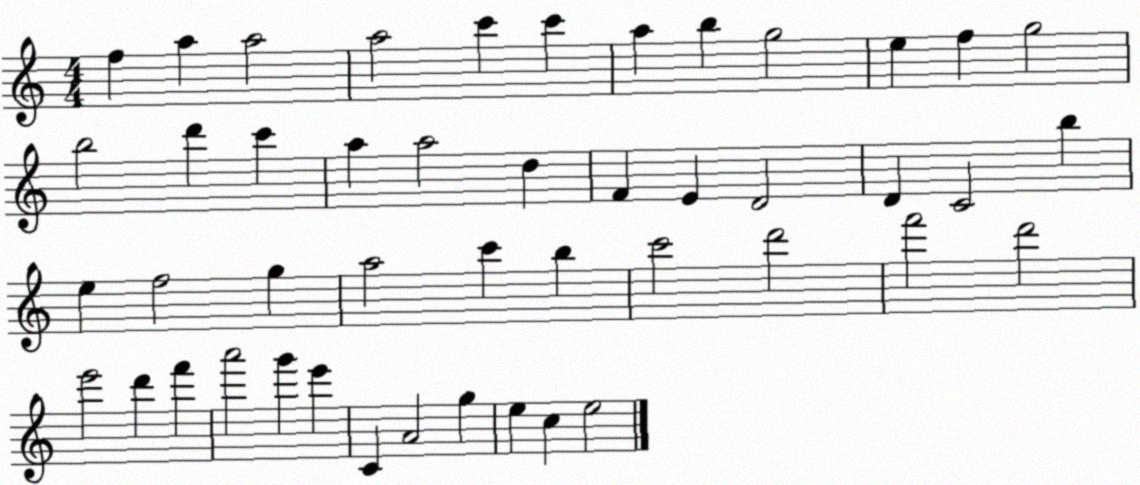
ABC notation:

X:1
T:
M:4/4
L:1/8
K:C
f2 a2 a4 | a4 c'2 c'2 | a2 b2 g4 | e2 f2 g4 |
b4 d'2 c'2 | a2 a4 d2 | F2 E2 D4 | D2 C4 b2 |
e2 f4 g2 | a4 c'2 b2 | c'4 d'4 | f'4 d'4 |
e'4 d'2 f'2 | a'4 g'2 e'2 | C2 A4 g2 | e2 c2 e4 |]